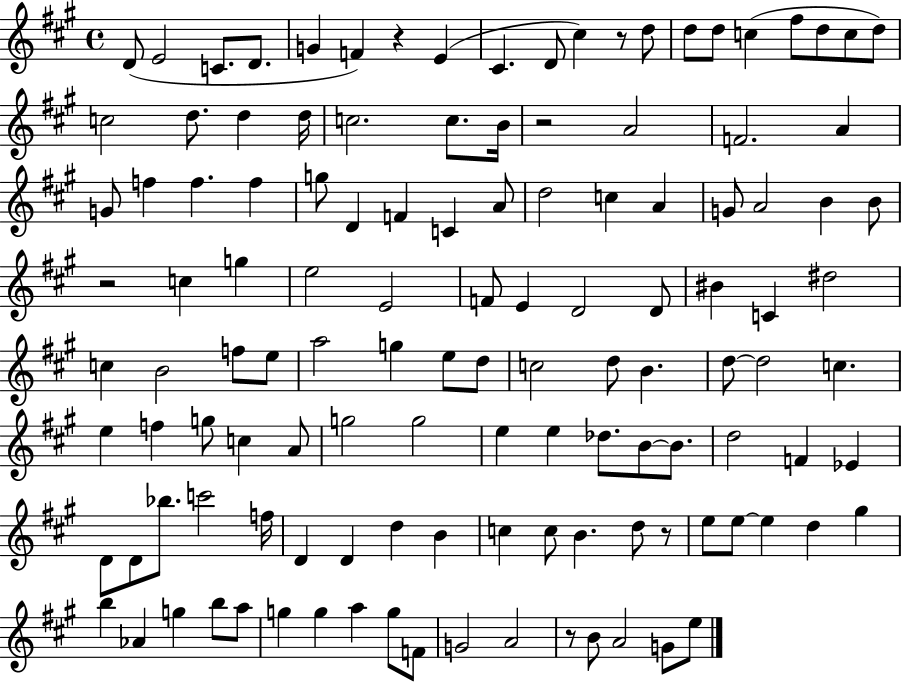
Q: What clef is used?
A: treble